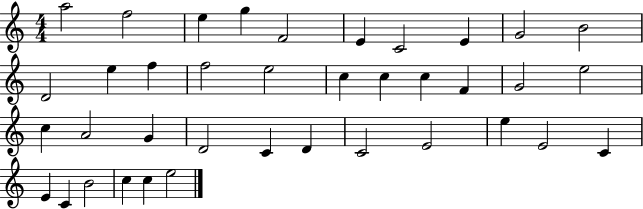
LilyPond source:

{
  \clef treble
  \numericTimeSignature
  \time 4/4
  \key c \major
  a''2 f''2 | e''4 g''4 f'2 | e'4 c'2 e'4 | g'2 b'2 | \break d'2 e''4 f''4 | f''2 e''2 | c''4 c''4 c''4 f'4 | g'2 e''2 | \break c''4 a'2 g'4 | d'2 c'4 d'4 | c'2 e'2 | e''4 e'2 c'4 | \break e'4 c'4 b'2 | c''4 c''4 e''2 | \bar "|."
}